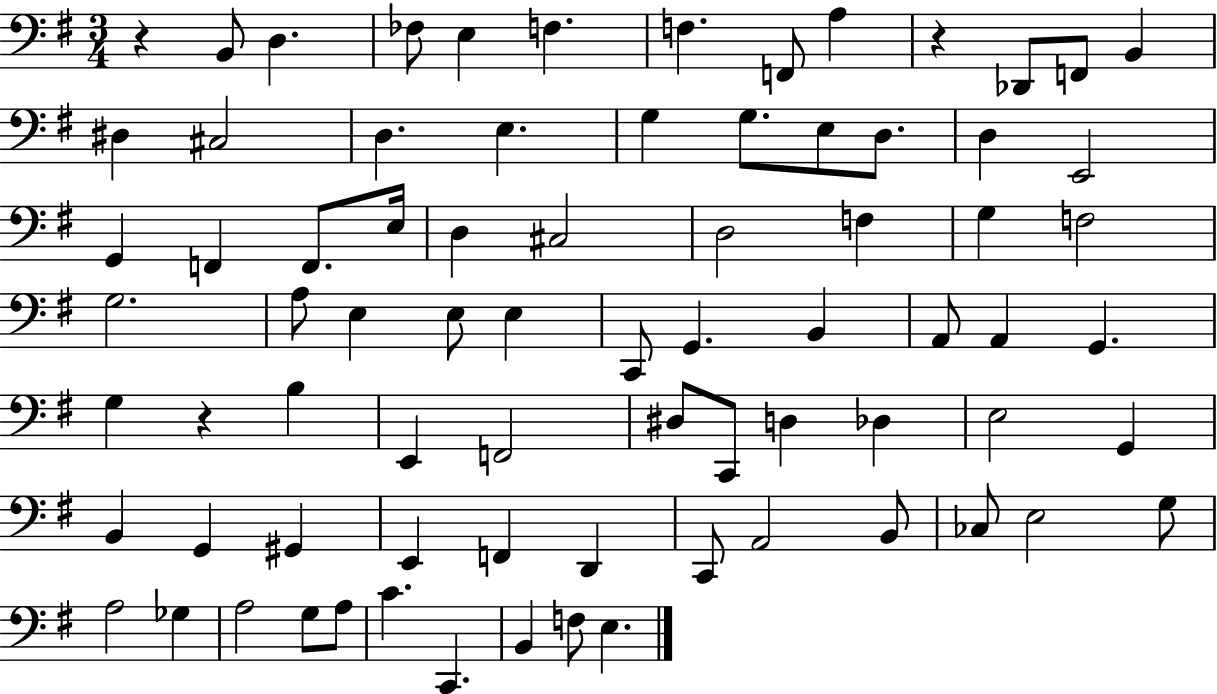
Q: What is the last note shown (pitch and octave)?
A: E3